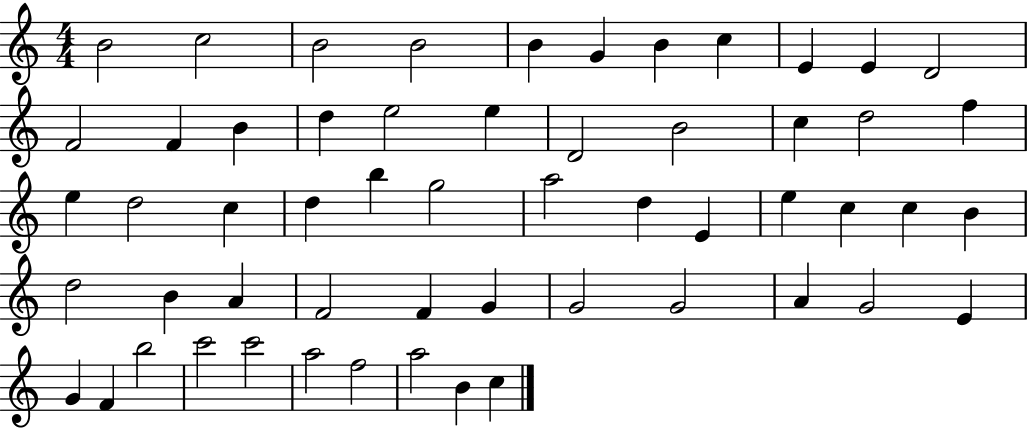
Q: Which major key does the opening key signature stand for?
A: C major